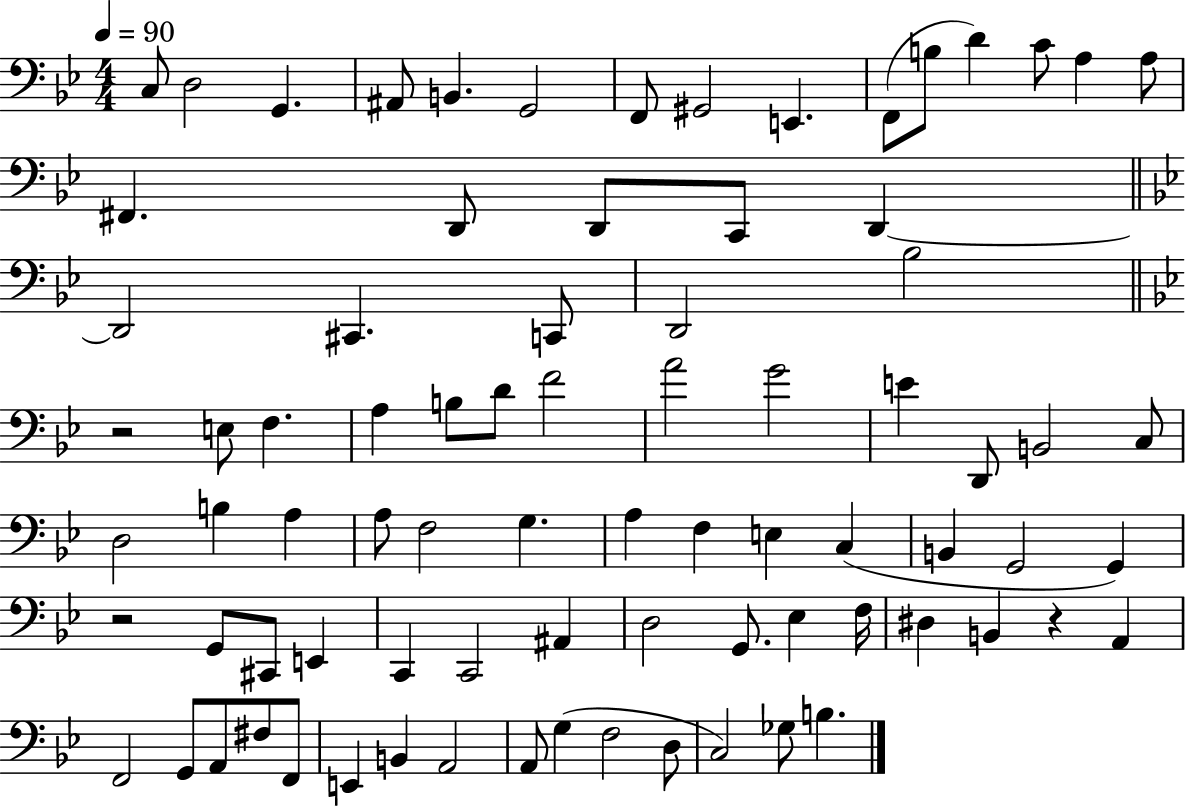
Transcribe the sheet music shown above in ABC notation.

X:1
T:
M:4/4
L:1/8
Q:1/4=90
K:Bb clef=bass
C, D,4 G,,3 | ^A,, =B,,3 G,,4 | F,, ^G,,4 =E,,3 | (F,, =B, D2) C A,2 A, |
^F,,3 D,, D,, C,, D,,2- ||
K:Gm clef=bass
D,,4 ^C,,3 =C,, | D,,4 B,4 ||
K:Bb clef=bass
z4 =E, F,3 | A,2 =B, D F4 | A4 G4 | =E2 D,, =B,,4 C, |
D,4 =B,2 A,2 | A, F,4 G,3 | A,2 F,2 =E,2 (C,2 | =B,,2 G,,4 G,,2) |
z4 G,, ^C,, =E,,2 | C,,2 C,,4 ^A,,2 | D,4 G,,3/2 E,2 F,/2 | ^D,2 =B,,2 z2 A,,2 |
F,,4 G,, A,, ^F, =F,, | =E,,2 =B,,2 A,,4 | A,, (G,2 F,4 D, | C,4) _G, =B,3 |]